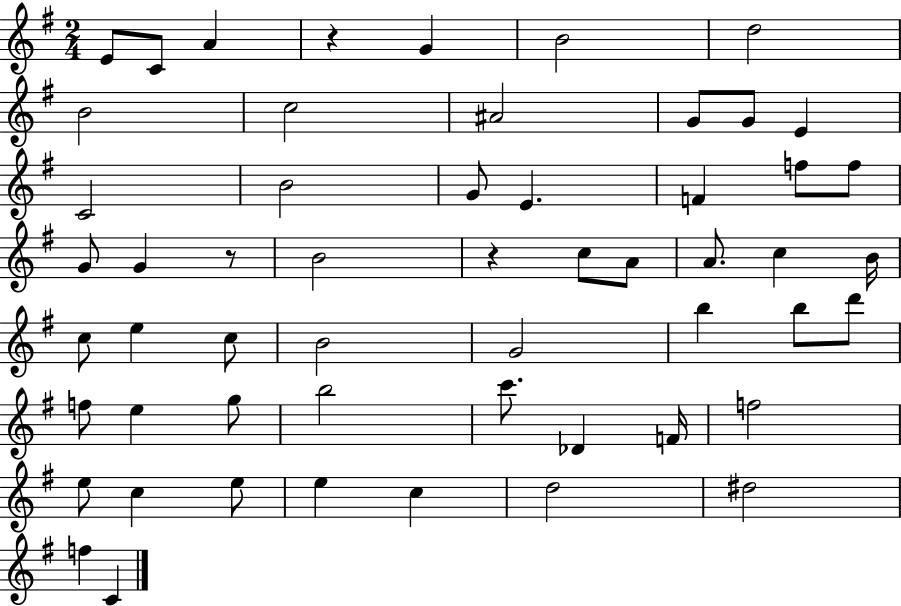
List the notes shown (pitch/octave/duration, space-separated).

E4/e C4/e A4/q R/q G4/q B4/h D5/h B4/h C5/h A#4/h G4/e G4/e E4/q C4/h B4/h G4/e E4/q. F4/q F5/e F5/e G4/e G4/q R/e B4/h R/q C5/e A4/e A4/e. C5/q B4/s C5/e E5/q C5/e B4/h G4/h B5/q B5/e D6/e F5/e E5/q G5/e B5/h C6/e. Db4/q F4/s F5/h E5/e C5/q E5/e E5/q C5/q D5/h D#5/h F5/q C4/q